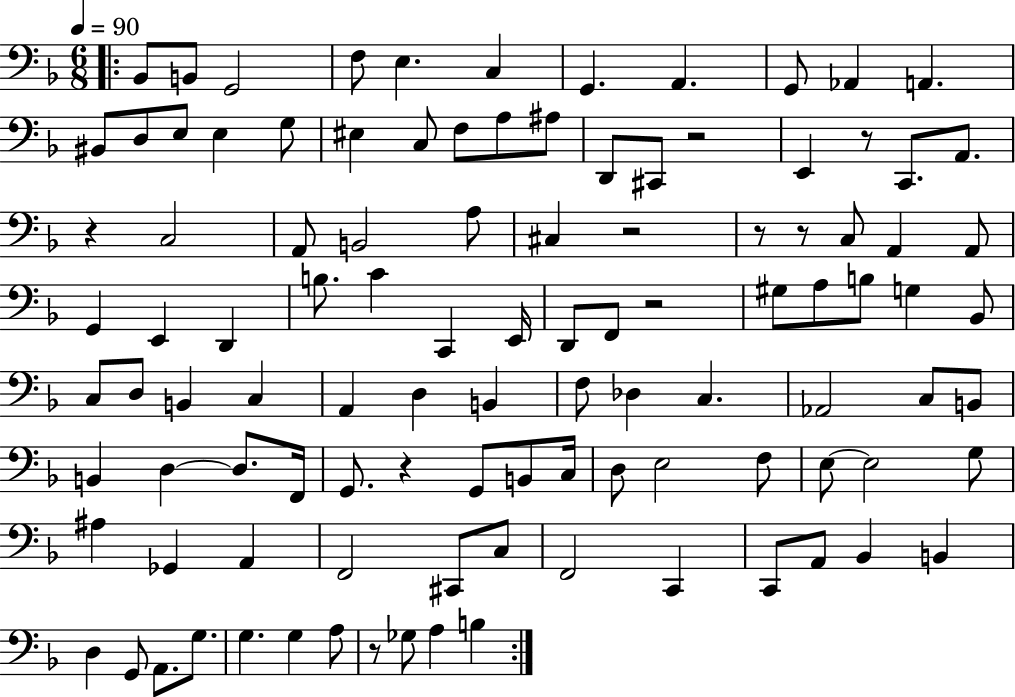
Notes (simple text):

Bb2/e B2/e G2/h F3/e E3/q. C3/q G2/q. A2/q. G2/e Ab2/q A2/q. B#2/e D3/e E3/e E3/q G3/e E#3/q C3/e F3/e A3/e A#3/e D2/e C#2/e R/h E2/q R/e C2/e. A2/e. R/q C3/h A2/e B2/h A3/e C#3/q R/h R/e R/e C3/e A2/q A2/e G2/q E2/q D2/q B3/e. C4/q C2/q E2/s D2/e F2/e R/h G#3/e A3/e B3/e G3/q Bb2/e C3/e D3/e B2/q C3/q A2/q D3/q B2/q F3/e Db3/q C3/q. Ab2/h C3/e B2/e B2/q D3/q D3/e. F2/s G2/e. R/q G2/e B2/e C3/s D3/e E3/h F3/e E3/e E3/h G3/e A#3/q Gb2/q A2/q F2/h C#2/e C3/e F2/h C2/q C2/e A2/e Bb2/q B2/q D3/q G2/e A2/e. G3/e. G3/q. G3/q A3/e R/e Gb3/e A3/q B3/q